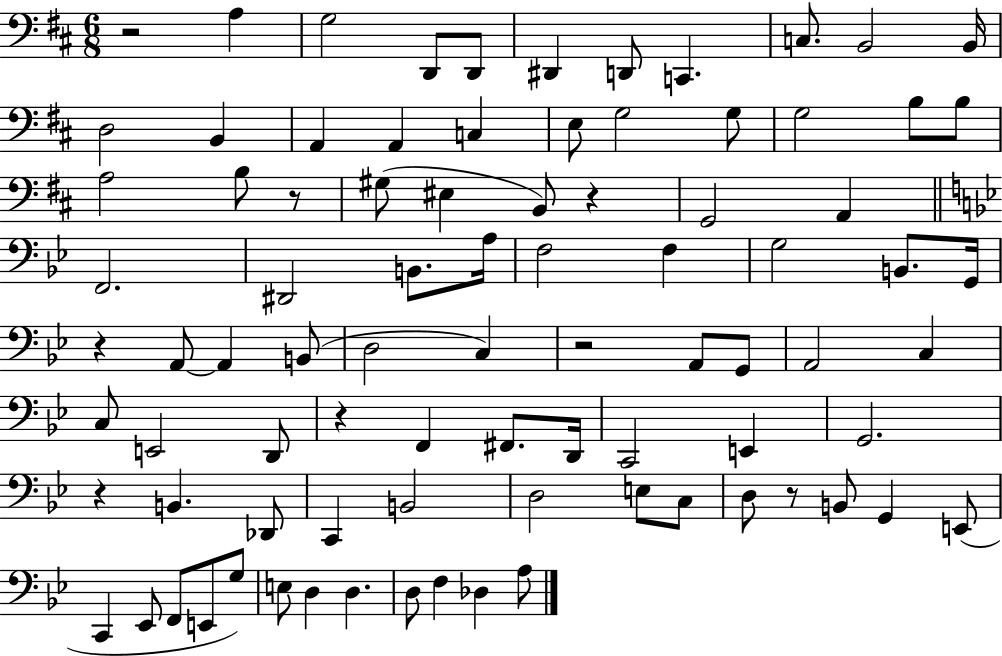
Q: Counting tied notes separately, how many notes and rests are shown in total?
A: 86